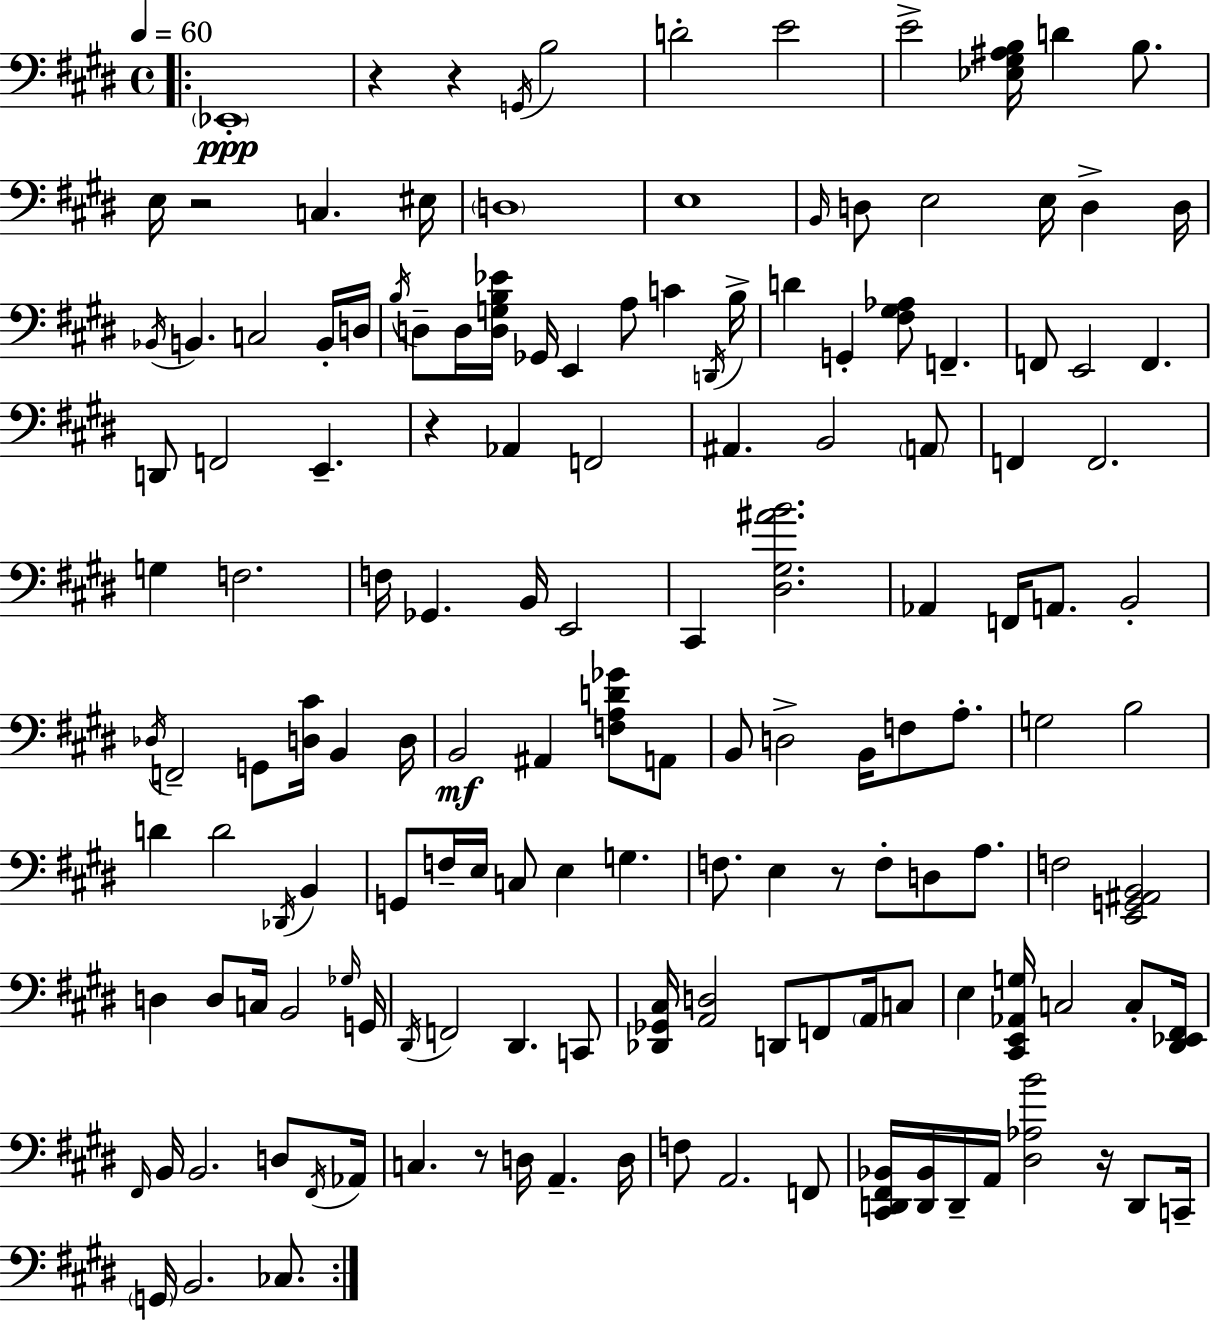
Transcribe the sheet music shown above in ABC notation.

X:1
T:
M:C
L:1/8
Q:1/4=60
K:E clef=bass
|: !ppp!._E,,8 | z2 z2 {/=G,,/2} B,4 | .=D4 E4 | !accent!E4 [_E,G,^A,B,]/2 =D2 B,3/2 |
E,/2 z4 =C,3 ^E,/2 | =D,8 | E,8 | {B,,/2} =D, E,4 E,/2 !accent!=D,2 =D,/2 |
{/_B,,/2} =B,,3 =C,4 .=B,,/2 =D,/2 | {/B,/2} !tenuto!=D, =D,/2 [=D,=G,B,_E]/2 _G,,/2 =E,,2 A, =C2 {/=D,,/2} !accent!B,/2 | =D2 .=G,,2 [F,^G,_A,] !tenuto!=F,,3 | =F,, E,,4 =F,,3 |
=D,, =F,,4 !tenuto!E,,3 | z2 _A,,2 =F,,4 | ^A,,3 B,,4 =A,, | =F,,2 =F,,6 |
=G,2 =F,6 | =F,/2 _G,,3 B,,/2 E,,4 | C,,2 [D,G,^AB]6 | _A,,2 =F,,/2 =A,,3/2 .B,,4 |
{/_D,/2} !tenuto!=F,,4 =G,, [=D,C]/2 B,,2 =D,/2 | !mf!B,,4 ^A,,2 [=F,=A,=D_G] =A,, | B,, !accent!=D,4 B,,/2 =F, .A,3/2 | =G,4 B,4 |
=D2 =D4 {/_D,,/2} B,,2 | =G,, !tenuto!=F,/2 E,/2 =C, E,2 =G,3 | =F,3/2 E,2 z .=F, =D, A,3/2 | =F,4 [E,,=G,,^A,,B,,]4 |
=D,2 =D, =C,/2 B,,4 {_G,/2} =G,,/2 | {/D,,/2} =F,,4 D,,3 =C,, | [_D,,_G,,C,]/2 [A,,=D,]4 =D,, =F,, A,,/2 =C, | E,2 [C,,E,,_A,,=G,]/2 =C,4 .=C, [D,,_E,,F,,]/2 |
{F,,/2} B,,/2 B,,6 =D, {/F,,/2} _A,,/2 | =C,3 z =D,/2 !tenuto!A,,3 =D,/2 | =F, A,,6 =F,, | [C,,=D,,F,,_B,,]/2 [=D,,_B,,]/2 !tenuto!=D,,/2 A,,/2 [^D,_A,=B]4 z/2 =D,, !tenuto!=C,,/2 |
=G,,/2 B,,6 _C,3/2 :|